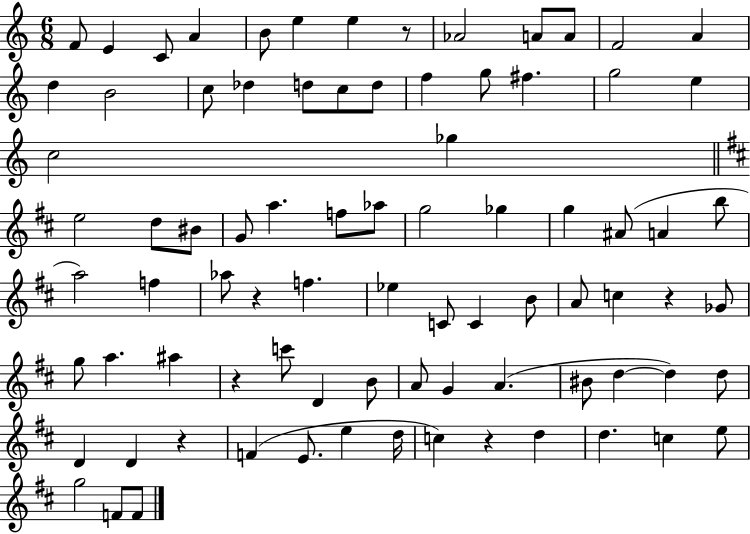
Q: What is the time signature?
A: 6/8